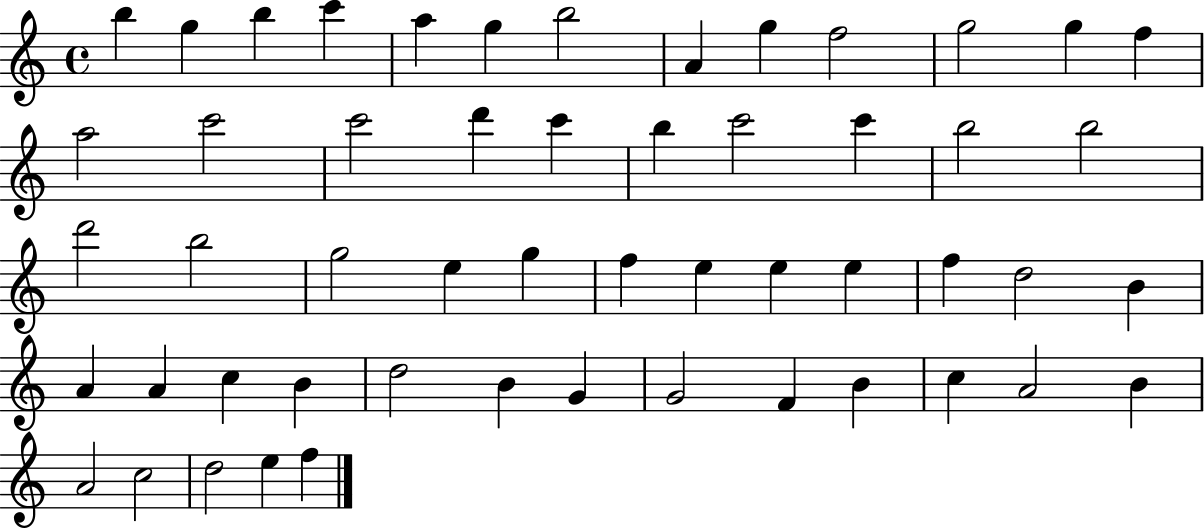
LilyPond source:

{
  \clef treble
  \time 4/4
  \defaultTimeSignature
  \key c \major
  b''4 g''4 b''4 c'''4 | a''4 g''4 b''2 | a'4 g''4 f''2 | g''2 g''4 f''4 | \break a''2 c'''2 | c'''2 d'''4 c'''4 | b''4 c'''2 c'''4 | b''2 b''2 | \break d'''2 b''2 | g''2 e''4 g''4 | f''4 e''4 e''4 e''4 | f''4 d''2 b'4 | \break a'4 a'4 c''4 b'4 | d''2 b'4 g'4 | g'2 f'4 b'4 | c''4 a'2 b'4 | \break a'2 c''2 | d''2 e''4 f''4 | \bar "|."
}